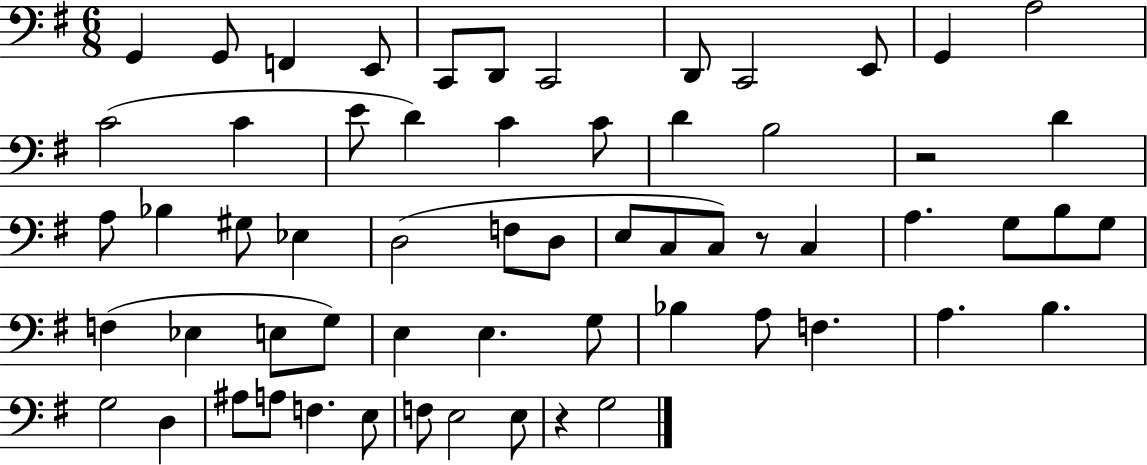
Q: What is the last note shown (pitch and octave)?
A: G3